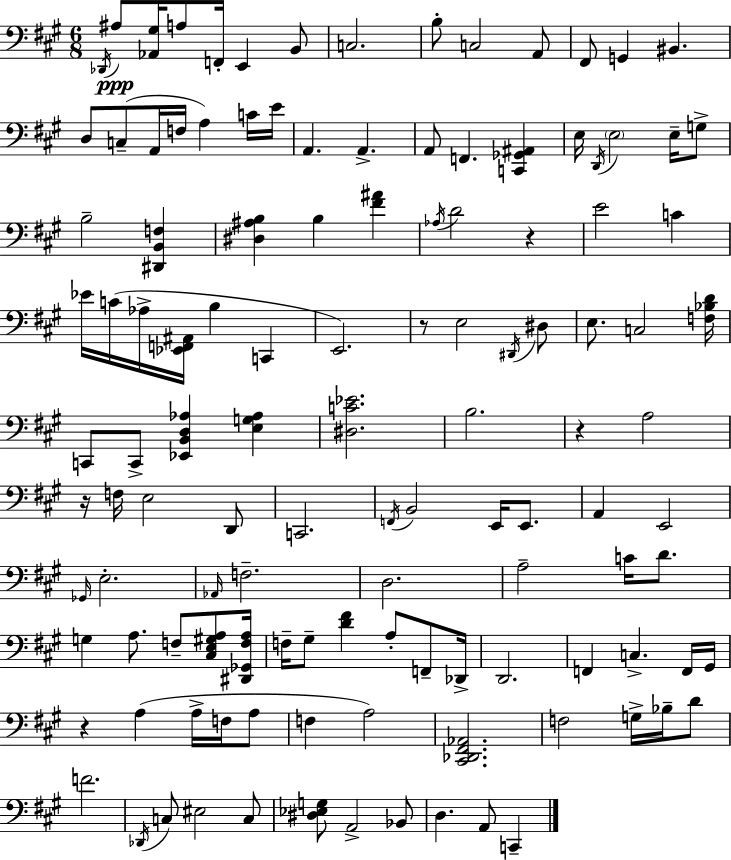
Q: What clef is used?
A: bass